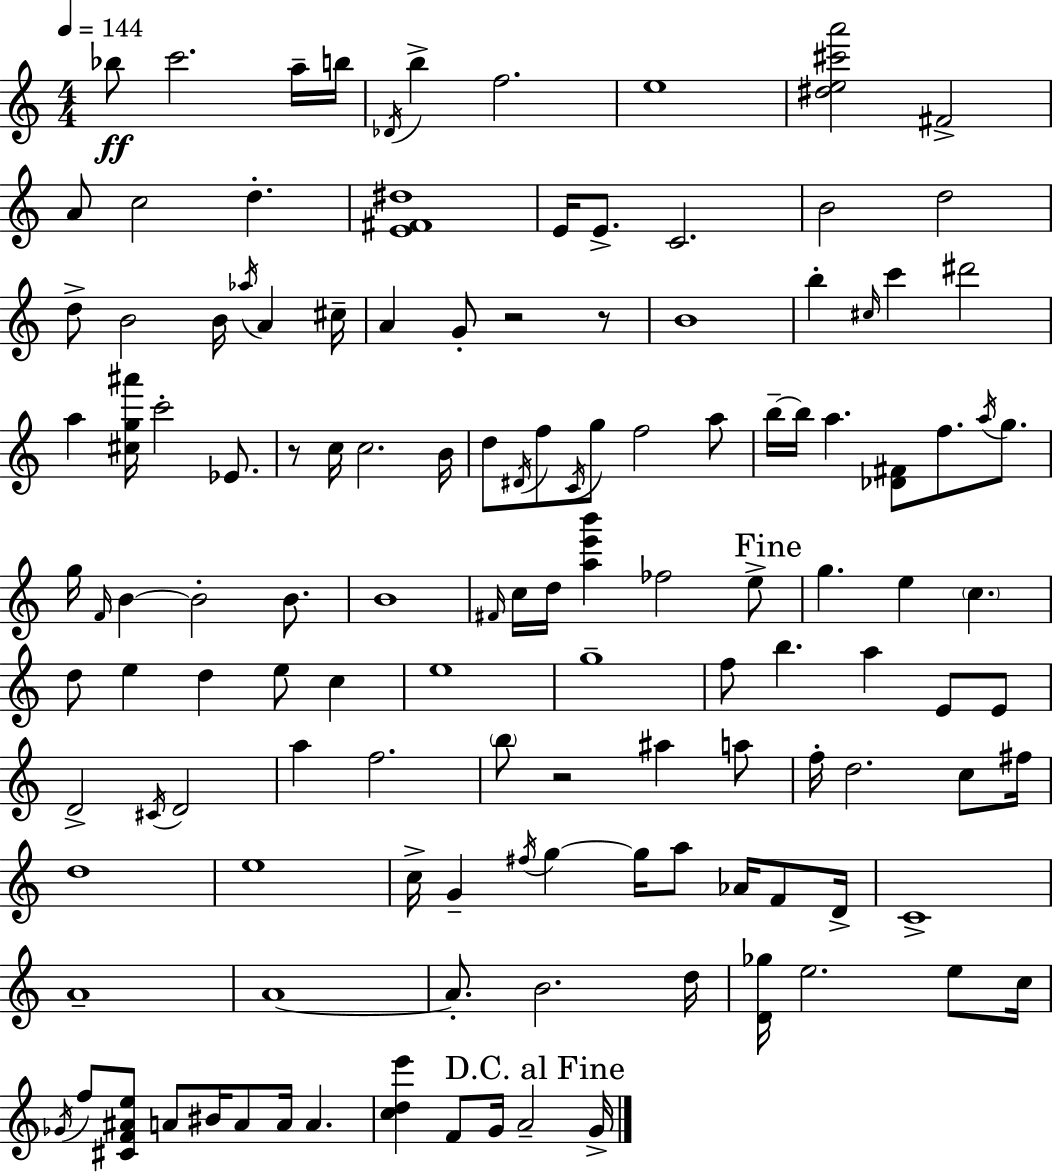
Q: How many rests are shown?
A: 4